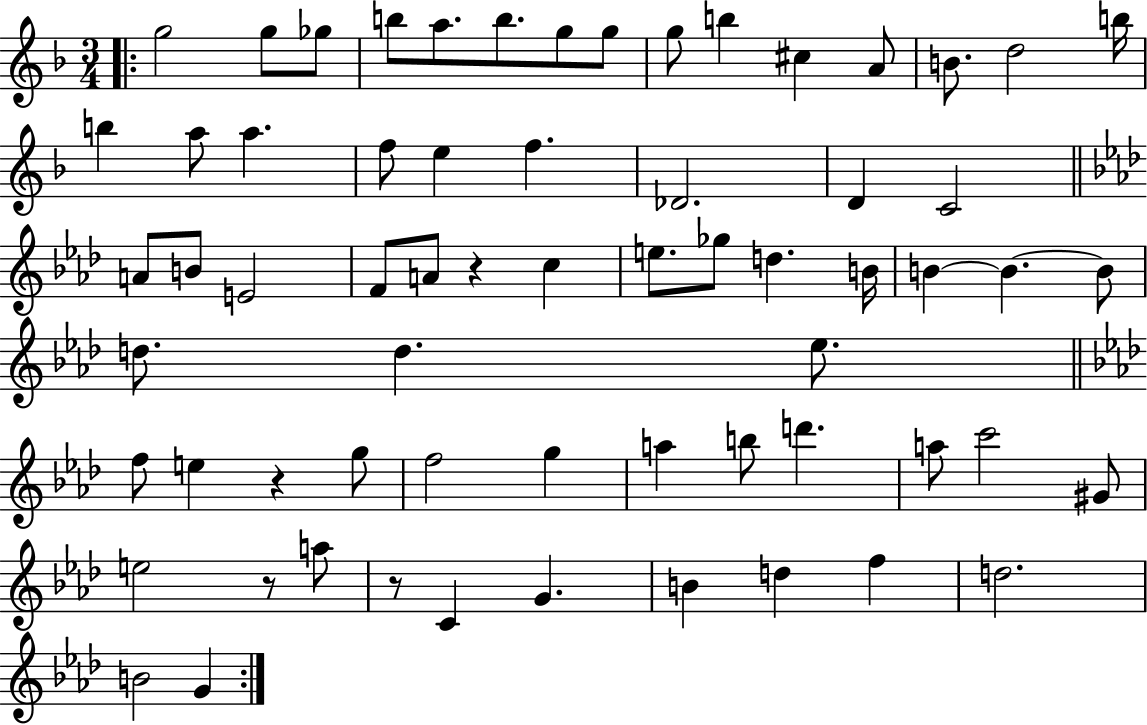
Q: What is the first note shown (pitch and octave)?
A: G5